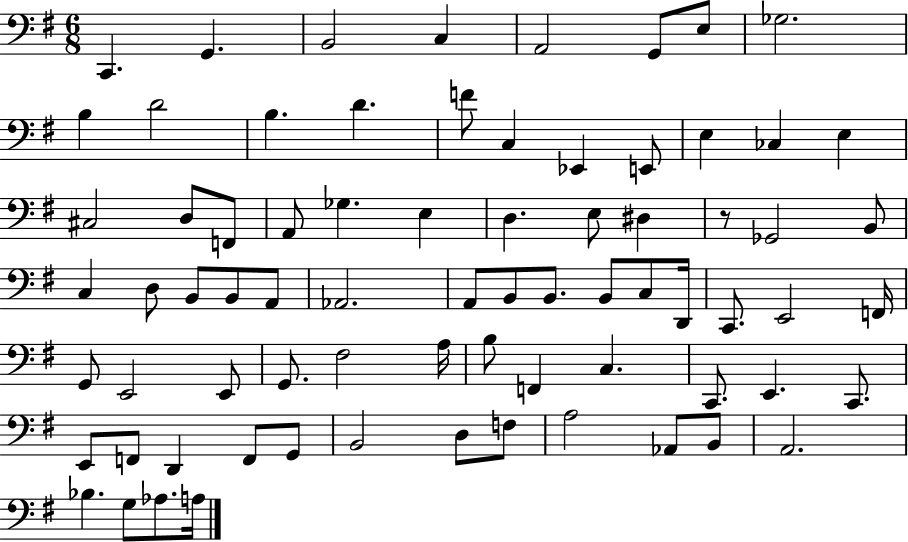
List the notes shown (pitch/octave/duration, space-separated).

C2/q. G2/q. B2/h C3/q A2/h G2/e E3/e Gb3/h. B3/q D4/h B3/q. D4/q. F4/e C3/q Eb2/q E2/e E3/q Cb3/q E3/q C#3/h D3/e F2/e A2/e Gb3/q. E3/q D3/q. E3/e D#3/q R/e Gb2/h B2/e C3/q D3/e B2/e B2/e A2/e Ab2/h. A2/e B2/e B2/e. B2/e C3/e D2/s C2/e. E2/h F2/s G2/e E2/h E2/e G2/e. F#3/h A3/s B3/e F2/q C3/q. C2/e. E2/q. C2/e. E2/e F2/e D2/q F2/e G2/e B2/h D3/e F3/e A3/h Ab2/e B2/e A2/h. Bb3/q. G3/e Ab3/e. A3/s